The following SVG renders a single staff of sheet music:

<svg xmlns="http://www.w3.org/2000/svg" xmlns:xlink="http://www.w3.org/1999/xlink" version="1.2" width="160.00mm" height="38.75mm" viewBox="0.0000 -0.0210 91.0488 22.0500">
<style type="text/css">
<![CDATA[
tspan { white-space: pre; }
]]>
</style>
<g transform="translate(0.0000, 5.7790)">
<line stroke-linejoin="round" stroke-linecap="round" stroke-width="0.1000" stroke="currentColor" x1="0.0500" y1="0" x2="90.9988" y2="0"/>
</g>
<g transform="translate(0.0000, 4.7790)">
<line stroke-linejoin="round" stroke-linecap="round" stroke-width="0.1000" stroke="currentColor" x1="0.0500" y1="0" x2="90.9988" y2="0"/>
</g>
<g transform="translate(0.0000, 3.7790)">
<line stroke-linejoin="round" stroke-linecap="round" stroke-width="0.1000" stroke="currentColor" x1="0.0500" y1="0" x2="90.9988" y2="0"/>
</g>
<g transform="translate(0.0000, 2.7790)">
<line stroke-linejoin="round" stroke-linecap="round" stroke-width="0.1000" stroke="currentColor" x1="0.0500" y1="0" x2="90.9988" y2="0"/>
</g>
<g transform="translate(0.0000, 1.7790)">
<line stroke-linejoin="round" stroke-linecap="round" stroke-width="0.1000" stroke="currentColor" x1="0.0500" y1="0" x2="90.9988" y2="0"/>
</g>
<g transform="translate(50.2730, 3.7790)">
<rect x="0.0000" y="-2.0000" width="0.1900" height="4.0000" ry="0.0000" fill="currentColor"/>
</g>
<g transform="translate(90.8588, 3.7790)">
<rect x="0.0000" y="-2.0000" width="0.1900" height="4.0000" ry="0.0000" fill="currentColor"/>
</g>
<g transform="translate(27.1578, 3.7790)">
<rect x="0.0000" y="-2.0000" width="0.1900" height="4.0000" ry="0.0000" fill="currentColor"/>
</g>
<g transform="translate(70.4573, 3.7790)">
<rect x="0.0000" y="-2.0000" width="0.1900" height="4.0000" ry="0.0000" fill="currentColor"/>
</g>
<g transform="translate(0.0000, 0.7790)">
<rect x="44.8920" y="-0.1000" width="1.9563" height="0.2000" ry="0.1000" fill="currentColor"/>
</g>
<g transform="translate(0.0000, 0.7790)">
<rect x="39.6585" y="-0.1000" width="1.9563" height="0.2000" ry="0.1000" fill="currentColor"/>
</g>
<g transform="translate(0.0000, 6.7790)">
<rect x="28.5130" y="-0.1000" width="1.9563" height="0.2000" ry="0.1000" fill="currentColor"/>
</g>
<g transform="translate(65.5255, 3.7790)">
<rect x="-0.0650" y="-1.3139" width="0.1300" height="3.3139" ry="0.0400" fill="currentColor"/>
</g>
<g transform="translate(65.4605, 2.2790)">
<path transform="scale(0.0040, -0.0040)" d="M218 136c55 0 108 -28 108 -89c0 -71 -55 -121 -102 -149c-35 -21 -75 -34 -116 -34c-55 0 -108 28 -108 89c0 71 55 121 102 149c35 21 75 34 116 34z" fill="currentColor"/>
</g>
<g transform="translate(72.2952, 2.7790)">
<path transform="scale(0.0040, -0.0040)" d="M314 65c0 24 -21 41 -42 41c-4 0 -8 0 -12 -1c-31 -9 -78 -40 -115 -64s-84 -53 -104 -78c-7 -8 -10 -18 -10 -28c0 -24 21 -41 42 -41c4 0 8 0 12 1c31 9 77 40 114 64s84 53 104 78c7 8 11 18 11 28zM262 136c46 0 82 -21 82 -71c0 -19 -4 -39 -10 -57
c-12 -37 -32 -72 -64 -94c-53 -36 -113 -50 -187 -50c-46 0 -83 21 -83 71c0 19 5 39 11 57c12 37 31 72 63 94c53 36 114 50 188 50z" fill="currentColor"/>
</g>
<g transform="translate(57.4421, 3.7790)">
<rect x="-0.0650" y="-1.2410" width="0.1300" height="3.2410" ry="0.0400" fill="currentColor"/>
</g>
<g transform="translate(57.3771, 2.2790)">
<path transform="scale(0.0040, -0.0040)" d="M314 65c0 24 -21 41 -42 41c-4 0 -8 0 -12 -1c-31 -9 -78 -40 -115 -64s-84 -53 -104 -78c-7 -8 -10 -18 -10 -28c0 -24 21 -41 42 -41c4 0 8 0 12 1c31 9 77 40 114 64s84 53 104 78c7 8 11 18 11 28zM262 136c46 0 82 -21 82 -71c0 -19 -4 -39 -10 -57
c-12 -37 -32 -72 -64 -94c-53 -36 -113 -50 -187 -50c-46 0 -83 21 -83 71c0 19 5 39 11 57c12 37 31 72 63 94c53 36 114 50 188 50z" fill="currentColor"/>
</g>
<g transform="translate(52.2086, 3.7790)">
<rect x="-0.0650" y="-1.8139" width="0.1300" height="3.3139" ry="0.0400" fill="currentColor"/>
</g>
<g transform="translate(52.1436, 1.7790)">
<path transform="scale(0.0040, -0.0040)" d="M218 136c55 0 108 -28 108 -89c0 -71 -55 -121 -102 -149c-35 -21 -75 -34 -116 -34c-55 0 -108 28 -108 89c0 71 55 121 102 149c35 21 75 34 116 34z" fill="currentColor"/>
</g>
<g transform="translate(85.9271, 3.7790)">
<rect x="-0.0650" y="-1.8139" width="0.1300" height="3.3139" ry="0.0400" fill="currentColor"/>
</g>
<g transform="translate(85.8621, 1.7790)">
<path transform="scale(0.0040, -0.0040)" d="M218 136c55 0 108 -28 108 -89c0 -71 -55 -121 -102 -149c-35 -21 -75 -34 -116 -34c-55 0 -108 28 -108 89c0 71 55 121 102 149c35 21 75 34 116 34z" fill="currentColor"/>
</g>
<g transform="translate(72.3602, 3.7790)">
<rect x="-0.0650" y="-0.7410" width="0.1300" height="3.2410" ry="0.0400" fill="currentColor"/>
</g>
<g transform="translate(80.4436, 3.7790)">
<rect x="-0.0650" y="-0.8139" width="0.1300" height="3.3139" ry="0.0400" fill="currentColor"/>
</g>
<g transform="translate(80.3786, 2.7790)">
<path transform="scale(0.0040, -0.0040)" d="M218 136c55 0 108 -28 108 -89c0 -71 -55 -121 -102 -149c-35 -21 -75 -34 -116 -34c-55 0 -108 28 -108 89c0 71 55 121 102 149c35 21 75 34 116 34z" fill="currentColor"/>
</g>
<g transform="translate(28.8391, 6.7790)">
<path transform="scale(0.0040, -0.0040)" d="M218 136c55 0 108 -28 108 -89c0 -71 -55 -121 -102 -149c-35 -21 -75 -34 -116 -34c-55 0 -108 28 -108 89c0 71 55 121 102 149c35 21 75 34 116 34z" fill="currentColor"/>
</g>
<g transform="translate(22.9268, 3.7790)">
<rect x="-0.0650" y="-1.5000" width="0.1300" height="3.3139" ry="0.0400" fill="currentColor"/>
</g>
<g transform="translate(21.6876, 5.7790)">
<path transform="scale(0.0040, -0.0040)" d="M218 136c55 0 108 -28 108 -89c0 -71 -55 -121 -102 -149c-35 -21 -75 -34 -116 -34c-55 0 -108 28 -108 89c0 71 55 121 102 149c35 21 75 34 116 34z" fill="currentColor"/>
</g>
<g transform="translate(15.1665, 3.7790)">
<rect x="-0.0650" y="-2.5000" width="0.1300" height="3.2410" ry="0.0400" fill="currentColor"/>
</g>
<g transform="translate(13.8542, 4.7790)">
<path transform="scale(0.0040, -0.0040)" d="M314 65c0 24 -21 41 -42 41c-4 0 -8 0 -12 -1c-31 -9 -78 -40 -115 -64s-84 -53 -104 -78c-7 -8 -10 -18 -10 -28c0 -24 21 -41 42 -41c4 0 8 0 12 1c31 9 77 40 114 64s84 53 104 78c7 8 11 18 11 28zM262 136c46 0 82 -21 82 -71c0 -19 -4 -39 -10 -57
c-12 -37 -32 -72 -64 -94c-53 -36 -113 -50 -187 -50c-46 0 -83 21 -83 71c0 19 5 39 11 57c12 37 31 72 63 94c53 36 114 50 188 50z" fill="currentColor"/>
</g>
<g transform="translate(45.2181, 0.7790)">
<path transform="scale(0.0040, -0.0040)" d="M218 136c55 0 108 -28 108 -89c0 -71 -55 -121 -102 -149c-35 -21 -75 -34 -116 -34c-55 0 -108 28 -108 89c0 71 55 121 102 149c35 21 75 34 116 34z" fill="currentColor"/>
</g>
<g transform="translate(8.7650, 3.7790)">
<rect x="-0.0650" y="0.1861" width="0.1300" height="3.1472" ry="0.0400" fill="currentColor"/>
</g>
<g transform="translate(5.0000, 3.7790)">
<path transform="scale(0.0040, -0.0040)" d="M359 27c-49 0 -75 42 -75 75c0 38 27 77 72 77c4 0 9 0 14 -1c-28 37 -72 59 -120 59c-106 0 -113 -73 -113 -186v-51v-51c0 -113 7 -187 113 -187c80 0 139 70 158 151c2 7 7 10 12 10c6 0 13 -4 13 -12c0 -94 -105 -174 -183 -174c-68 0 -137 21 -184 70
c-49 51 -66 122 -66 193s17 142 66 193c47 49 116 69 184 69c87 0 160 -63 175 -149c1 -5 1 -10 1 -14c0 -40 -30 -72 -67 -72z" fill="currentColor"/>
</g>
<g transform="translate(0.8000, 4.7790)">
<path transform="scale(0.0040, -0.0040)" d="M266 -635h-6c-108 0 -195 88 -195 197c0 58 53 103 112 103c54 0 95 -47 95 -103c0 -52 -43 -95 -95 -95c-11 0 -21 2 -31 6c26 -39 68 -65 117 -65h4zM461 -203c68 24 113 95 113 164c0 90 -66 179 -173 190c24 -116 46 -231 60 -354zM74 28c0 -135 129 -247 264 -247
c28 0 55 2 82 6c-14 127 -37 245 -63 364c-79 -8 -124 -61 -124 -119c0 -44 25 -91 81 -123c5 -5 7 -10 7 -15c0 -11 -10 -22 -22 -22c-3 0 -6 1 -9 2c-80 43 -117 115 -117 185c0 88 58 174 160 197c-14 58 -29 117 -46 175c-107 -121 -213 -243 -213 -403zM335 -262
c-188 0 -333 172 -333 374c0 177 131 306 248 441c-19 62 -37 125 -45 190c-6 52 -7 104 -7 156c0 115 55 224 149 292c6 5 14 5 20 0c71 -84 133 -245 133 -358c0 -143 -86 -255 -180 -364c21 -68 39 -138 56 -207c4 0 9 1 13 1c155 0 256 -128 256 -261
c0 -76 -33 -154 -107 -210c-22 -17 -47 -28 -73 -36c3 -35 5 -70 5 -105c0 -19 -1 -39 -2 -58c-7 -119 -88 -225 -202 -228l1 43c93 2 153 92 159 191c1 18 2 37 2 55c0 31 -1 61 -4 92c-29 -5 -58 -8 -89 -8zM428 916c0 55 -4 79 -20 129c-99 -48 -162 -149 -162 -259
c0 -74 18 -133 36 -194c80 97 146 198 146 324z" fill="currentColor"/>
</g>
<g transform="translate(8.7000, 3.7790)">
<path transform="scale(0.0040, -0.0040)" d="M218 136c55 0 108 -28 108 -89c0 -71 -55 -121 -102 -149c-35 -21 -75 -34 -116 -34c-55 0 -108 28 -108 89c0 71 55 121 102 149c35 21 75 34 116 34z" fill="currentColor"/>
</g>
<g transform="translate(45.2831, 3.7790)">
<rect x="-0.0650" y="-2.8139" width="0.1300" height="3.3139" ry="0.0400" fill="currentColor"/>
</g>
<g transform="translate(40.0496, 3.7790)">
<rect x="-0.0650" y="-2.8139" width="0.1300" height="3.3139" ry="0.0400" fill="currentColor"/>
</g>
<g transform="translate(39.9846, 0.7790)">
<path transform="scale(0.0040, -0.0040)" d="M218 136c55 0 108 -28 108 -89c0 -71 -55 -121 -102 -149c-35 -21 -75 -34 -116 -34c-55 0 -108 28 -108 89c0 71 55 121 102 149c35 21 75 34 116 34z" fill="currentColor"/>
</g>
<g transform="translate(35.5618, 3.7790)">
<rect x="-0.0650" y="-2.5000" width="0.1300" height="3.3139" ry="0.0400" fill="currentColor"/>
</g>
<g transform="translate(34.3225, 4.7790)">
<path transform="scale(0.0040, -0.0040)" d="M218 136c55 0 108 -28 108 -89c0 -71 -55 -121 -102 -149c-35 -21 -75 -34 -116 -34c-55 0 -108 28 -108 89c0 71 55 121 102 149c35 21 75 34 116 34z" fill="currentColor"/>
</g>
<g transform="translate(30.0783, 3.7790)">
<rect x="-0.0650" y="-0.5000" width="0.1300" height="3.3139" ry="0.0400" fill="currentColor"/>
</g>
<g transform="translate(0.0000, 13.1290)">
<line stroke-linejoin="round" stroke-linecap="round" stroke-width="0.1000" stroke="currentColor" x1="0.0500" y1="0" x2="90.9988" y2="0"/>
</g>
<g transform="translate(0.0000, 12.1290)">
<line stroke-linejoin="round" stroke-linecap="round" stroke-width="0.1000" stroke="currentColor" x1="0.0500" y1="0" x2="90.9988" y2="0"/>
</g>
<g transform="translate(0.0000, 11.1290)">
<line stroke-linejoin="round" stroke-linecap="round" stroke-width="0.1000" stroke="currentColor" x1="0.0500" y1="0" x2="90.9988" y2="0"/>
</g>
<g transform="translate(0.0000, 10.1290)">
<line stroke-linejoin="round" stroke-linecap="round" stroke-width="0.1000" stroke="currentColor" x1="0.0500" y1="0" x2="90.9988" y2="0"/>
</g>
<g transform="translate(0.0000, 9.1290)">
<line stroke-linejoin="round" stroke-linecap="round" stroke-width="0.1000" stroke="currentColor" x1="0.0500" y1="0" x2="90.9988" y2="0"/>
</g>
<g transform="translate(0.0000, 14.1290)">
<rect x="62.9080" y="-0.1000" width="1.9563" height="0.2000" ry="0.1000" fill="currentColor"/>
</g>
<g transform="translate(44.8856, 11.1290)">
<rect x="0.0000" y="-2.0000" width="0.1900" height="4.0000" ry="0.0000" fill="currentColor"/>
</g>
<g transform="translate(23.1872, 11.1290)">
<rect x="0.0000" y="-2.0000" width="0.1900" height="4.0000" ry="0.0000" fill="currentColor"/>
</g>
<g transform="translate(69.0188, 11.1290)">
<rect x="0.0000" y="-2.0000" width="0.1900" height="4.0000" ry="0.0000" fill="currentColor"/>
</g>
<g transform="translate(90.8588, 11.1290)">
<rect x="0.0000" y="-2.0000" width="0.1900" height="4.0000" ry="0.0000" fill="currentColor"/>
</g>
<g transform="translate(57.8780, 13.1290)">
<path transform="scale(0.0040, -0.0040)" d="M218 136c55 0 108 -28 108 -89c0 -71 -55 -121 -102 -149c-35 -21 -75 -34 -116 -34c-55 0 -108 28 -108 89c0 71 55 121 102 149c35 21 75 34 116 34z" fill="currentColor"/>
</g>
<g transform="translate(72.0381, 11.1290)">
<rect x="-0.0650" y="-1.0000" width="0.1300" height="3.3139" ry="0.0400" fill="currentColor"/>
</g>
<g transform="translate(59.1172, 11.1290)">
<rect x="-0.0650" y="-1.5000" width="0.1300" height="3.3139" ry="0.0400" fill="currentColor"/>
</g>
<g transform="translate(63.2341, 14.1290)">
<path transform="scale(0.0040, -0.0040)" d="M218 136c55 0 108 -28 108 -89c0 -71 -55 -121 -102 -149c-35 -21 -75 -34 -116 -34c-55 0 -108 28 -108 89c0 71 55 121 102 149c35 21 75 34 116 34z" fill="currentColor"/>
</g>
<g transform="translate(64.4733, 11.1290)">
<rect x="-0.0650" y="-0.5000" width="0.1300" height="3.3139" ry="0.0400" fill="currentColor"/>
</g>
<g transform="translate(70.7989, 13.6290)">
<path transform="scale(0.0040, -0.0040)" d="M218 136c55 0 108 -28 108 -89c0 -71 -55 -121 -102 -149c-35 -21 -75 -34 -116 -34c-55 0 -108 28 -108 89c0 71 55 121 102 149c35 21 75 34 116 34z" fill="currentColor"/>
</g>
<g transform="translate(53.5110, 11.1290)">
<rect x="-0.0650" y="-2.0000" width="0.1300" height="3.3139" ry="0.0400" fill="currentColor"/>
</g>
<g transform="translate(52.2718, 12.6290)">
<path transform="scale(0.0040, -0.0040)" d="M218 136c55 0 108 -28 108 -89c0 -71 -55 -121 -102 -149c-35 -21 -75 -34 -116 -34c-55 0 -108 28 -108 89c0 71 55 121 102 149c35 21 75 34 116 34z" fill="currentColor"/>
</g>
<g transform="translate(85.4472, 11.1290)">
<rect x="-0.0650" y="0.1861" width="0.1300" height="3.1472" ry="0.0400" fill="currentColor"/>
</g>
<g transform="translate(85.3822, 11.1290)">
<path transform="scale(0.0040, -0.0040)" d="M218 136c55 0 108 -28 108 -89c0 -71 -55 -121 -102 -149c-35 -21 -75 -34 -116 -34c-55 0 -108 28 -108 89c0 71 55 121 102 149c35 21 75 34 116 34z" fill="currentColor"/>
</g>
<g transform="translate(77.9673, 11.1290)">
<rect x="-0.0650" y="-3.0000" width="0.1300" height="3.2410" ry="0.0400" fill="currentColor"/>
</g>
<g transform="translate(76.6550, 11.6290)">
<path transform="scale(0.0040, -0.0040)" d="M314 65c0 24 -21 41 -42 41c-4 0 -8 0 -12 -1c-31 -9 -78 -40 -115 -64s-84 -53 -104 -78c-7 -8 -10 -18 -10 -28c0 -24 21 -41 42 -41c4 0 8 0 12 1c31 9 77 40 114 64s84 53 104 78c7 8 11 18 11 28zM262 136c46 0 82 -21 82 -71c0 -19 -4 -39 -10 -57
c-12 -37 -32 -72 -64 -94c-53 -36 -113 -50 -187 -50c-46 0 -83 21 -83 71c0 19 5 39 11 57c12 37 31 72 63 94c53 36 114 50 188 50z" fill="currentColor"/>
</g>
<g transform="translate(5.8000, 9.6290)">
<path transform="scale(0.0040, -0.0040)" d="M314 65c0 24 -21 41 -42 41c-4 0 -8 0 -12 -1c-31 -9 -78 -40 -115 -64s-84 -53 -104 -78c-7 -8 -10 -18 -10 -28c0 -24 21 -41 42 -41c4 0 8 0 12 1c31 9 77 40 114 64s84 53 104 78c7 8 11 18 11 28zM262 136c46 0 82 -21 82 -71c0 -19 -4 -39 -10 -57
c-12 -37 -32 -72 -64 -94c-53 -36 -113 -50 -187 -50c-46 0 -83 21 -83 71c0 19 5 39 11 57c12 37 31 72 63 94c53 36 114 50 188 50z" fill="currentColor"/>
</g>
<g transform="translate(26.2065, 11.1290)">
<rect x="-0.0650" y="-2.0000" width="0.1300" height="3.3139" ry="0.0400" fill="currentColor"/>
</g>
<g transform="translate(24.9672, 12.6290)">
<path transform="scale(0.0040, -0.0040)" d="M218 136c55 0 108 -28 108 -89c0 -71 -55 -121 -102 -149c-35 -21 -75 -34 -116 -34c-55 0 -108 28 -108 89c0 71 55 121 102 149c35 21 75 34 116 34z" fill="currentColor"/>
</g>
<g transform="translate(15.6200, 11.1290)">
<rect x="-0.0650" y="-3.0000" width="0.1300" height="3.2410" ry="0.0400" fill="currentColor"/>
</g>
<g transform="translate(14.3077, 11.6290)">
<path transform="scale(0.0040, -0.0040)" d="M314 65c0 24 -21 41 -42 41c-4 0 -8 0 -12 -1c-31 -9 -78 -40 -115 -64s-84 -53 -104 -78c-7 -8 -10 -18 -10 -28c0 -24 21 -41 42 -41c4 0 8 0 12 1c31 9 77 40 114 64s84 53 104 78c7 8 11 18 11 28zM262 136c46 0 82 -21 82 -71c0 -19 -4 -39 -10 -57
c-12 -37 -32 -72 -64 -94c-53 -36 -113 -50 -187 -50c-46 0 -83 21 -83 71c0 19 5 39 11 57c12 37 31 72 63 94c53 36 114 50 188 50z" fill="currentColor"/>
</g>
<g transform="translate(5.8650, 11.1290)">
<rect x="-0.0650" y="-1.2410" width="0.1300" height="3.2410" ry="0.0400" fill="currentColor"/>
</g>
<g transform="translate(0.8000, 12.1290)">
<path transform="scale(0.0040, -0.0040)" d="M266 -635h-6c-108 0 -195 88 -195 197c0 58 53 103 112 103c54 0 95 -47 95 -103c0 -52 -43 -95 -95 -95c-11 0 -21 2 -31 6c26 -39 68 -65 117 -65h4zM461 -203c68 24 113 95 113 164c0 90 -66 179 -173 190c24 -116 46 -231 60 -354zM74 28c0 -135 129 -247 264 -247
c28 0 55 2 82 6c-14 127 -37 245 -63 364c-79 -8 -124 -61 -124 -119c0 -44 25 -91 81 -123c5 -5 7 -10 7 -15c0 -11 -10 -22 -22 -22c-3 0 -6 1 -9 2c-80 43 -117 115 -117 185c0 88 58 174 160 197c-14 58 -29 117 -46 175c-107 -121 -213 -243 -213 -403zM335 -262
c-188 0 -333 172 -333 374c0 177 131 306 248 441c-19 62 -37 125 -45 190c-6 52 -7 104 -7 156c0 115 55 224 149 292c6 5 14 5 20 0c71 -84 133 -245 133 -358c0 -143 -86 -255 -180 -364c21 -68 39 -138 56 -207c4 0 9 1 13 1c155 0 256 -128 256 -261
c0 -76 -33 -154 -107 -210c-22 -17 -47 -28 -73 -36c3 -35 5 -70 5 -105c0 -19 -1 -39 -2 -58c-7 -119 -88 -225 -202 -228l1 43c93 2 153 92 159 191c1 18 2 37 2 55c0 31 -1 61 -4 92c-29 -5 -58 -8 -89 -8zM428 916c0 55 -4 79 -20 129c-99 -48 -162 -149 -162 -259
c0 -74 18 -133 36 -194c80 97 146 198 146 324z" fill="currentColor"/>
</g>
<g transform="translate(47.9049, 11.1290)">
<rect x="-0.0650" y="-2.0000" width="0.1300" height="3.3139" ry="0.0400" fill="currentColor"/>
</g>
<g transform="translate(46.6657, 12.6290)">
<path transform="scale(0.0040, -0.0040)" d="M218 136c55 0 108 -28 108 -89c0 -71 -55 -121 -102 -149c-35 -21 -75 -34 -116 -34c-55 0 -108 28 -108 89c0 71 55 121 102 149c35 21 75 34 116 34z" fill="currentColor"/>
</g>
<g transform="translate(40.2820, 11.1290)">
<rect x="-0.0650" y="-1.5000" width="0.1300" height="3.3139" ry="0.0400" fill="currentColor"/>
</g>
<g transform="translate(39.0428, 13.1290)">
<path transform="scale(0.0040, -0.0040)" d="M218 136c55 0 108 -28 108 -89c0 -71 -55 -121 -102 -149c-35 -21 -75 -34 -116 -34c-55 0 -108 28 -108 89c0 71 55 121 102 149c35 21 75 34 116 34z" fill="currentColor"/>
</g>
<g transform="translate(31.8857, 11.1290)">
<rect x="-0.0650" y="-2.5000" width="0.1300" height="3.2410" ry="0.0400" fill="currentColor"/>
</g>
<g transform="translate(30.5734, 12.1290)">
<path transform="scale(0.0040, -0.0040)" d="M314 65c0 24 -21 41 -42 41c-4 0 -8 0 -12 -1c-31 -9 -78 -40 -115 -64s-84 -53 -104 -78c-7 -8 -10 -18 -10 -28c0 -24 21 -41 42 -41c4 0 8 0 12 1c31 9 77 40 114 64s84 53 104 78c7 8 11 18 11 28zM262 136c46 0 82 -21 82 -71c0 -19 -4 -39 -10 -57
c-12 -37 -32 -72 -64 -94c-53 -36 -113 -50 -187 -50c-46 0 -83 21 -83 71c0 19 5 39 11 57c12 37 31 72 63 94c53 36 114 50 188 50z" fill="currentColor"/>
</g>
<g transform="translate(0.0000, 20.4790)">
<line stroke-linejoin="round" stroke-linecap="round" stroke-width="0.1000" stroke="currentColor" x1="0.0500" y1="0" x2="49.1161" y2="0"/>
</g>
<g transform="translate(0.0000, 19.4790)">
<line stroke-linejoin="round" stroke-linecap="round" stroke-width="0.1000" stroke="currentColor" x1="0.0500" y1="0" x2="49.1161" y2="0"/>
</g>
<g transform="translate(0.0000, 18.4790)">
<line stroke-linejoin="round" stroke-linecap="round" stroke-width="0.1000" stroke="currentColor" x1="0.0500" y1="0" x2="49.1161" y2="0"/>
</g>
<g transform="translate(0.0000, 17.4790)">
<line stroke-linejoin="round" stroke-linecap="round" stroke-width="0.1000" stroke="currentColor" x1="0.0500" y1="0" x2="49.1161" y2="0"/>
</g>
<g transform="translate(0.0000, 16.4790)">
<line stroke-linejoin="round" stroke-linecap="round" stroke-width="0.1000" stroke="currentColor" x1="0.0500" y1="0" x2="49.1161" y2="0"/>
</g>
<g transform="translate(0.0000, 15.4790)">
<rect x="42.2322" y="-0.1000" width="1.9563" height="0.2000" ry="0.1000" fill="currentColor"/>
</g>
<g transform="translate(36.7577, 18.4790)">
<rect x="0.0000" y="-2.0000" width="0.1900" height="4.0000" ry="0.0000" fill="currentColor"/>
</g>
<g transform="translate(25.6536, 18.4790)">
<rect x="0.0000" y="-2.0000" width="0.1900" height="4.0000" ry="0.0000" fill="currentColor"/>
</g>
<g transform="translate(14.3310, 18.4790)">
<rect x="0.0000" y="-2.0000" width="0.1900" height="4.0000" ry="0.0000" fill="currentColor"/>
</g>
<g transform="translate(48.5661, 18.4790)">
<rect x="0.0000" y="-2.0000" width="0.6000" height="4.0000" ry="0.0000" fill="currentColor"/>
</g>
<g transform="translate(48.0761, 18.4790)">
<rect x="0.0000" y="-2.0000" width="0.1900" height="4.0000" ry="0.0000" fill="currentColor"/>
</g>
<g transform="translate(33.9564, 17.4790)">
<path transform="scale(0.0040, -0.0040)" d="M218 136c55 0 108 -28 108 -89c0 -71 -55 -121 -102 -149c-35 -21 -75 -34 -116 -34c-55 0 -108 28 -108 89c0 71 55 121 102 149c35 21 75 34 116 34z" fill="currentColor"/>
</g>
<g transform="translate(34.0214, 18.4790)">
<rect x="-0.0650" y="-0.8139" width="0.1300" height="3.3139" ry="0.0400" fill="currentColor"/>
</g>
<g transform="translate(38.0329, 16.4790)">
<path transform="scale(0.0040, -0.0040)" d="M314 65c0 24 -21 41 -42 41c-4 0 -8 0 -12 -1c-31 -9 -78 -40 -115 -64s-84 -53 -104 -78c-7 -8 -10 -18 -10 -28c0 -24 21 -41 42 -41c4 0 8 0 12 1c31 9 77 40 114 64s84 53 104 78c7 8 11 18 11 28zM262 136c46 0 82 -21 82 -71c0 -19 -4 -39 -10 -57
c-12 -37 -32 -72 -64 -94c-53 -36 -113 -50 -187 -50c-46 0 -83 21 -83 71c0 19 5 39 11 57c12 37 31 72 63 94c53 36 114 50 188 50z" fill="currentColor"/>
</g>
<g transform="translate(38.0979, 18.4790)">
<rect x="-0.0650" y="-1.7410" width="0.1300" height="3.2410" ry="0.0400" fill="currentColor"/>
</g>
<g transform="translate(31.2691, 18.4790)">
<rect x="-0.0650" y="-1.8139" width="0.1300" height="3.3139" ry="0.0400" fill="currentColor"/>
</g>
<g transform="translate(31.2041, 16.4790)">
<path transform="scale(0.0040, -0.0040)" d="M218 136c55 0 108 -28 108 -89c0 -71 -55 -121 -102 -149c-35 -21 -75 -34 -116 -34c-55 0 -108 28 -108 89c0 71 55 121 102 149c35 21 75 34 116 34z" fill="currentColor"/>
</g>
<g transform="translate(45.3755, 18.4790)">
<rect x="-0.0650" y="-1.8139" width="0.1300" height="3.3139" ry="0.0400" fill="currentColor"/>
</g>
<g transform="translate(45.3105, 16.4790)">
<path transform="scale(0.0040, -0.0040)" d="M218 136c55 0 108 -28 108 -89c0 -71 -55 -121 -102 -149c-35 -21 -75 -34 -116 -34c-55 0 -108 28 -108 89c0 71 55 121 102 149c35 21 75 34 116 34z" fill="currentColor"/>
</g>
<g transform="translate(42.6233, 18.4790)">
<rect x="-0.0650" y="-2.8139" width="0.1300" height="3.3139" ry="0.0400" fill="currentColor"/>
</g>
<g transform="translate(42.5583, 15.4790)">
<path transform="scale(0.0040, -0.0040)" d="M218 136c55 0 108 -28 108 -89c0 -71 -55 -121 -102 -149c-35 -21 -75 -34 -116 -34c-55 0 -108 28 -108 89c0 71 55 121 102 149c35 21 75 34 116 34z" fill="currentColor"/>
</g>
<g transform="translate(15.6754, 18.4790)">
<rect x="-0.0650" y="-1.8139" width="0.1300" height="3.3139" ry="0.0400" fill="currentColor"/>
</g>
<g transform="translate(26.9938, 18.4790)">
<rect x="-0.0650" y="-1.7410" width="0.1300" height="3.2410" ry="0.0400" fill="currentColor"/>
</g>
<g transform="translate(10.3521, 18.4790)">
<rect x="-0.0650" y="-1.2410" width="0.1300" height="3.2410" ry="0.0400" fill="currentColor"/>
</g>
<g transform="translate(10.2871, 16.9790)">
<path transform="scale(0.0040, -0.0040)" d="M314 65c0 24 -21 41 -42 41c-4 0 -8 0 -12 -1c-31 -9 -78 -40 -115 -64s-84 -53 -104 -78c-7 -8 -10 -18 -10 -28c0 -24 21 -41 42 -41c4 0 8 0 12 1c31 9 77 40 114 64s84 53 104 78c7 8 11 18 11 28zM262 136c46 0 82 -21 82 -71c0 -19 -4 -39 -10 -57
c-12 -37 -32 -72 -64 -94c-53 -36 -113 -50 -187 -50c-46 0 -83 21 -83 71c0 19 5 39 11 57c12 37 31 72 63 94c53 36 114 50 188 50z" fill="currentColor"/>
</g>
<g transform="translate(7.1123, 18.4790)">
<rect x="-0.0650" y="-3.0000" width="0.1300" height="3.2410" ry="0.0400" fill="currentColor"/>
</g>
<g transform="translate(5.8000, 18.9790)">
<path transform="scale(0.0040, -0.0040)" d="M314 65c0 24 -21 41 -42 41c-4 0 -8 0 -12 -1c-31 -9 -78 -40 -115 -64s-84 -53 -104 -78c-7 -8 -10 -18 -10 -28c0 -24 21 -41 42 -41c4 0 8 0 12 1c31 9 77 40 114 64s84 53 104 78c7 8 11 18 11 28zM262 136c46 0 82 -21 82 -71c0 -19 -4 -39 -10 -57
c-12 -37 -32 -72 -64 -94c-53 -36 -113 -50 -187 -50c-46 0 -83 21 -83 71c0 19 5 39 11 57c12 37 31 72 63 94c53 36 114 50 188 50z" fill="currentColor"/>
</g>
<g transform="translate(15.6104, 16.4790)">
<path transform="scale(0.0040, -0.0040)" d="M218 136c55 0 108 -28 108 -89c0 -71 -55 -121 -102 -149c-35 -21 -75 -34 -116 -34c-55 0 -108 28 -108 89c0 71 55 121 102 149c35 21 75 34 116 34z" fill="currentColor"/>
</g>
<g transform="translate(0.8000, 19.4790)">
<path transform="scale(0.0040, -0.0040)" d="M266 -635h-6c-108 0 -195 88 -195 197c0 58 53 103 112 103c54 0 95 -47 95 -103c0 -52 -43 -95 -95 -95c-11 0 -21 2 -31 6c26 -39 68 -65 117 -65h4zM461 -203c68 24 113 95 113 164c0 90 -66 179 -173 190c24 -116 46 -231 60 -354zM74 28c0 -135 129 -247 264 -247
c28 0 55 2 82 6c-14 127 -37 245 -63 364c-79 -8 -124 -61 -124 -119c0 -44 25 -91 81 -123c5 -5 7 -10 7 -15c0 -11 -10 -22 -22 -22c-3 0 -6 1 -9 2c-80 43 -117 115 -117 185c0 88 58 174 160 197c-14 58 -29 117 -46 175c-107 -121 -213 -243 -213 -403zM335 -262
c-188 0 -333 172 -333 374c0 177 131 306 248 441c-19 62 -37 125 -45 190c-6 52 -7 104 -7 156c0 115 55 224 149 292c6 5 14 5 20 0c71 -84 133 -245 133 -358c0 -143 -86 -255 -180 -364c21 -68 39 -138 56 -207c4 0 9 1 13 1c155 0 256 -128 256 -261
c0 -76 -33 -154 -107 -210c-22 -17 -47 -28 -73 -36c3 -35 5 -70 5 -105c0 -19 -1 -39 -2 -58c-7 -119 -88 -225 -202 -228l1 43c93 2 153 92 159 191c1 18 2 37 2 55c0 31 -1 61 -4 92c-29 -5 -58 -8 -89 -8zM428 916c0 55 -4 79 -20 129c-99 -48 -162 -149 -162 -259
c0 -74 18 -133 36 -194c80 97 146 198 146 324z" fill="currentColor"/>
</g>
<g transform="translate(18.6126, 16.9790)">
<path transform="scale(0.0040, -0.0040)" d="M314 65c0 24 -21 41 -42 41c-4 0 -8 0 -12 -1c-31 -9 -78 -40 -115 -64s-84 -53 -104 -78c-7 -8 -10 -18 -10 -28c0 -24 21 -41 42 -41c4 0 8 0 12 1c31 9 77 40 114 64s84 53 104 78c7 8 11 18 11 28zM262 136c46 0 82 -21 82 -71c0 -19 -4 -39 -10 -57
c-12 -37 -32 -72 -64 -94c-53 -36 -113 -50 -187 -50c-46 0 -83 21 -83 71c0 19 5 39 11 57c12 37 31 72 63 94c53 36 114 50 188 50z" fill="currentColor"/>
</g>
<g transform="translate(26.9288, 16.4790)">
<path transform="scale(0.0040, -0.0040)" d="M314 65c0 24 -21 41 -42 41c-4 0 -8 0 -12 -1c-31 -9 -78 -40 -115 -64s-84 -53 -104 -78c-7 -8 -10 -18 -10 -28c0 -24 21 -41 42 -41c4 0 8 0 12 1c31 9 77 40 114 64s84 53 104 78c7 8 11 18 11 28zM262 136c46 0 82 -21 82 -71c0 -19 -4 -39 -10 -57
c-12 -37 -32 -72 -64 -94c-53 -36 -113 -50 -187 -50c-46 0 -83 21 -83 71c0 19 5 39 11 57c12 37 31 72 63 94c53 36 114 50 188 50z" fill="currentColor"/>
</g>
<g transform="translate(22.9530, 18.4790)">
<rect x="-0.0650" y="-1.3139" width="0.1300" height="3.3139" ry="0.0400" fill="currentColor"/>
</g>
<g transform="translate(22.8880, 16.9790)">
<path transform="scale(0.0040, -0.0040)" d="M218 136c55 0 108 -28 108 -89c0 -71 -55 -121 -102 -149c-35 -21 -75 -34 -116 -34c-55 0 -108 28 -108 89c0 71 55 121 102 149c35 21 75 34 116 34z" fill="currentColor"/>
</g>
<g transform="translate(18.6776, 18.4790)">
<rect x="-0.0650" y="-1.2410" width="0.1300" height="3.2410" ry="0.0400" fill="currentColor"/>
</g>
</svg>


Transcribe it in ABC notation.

X:1
T:
M:C
L:1/8
K:C
B2 G4 E2 | C2 G2 a2 a2 | f2 e4 e2 | d4 d2 f2 |
e4 A4 | F2 G4 E2 | F2 F2 E2 C2 | D2 A4 B2 |
A4 e4 | f2 e4 e2 | f4 f2 d2 | f4 a2 f2 |]